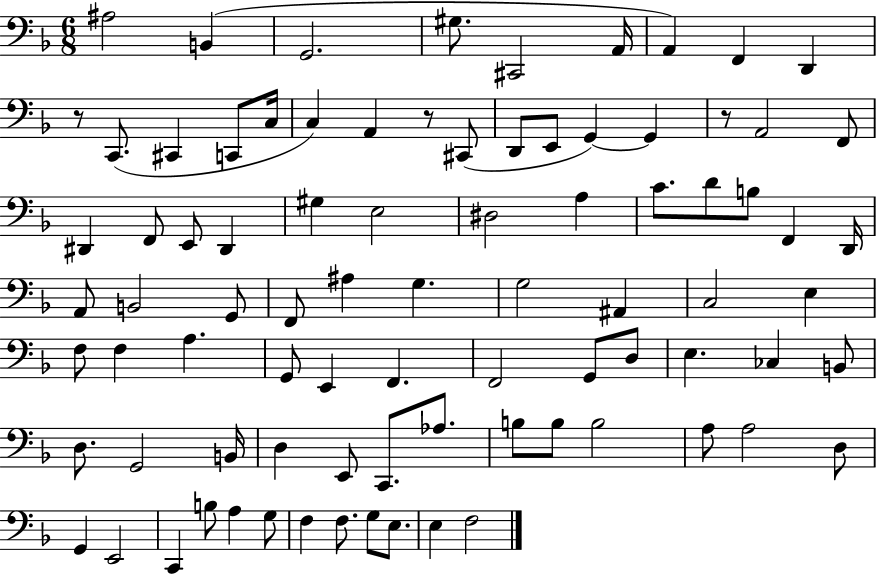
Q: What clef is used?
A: bass